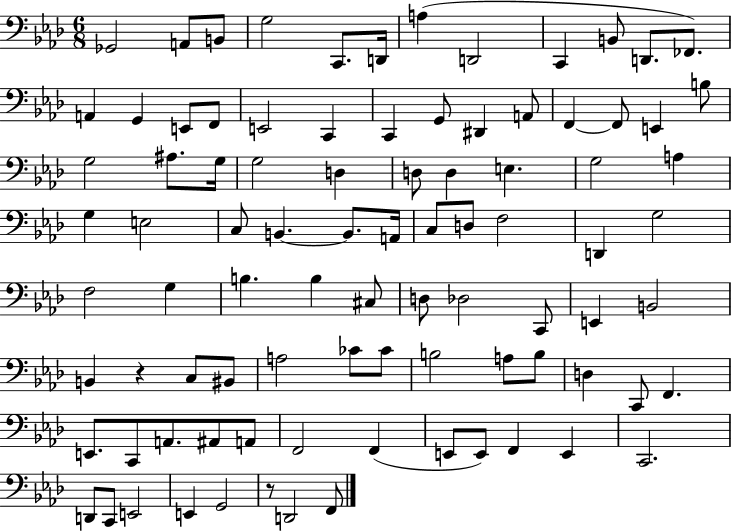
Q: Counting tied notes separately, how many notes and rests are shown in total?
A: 90